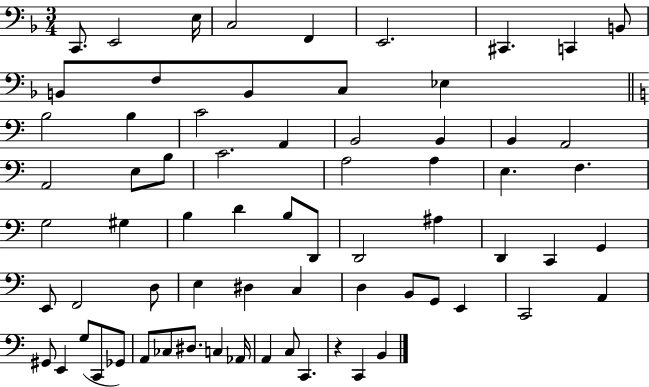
C2/e. E2/h E3/s C3/h F2/q E2/h. C#2/q. C2/q B2/e B2/e F3/e B2/e C3/e Eb3/q B3/h B3/q C4/h A2/q B2/h B2/q B2/q A2/h A2/h E3/e B3/e C4/h. A3/h A3/q E3/q. F3/q. G3/h G#3/q B3/q D4/q B3/e D2/e D2/h A#3/q D2/q C2/q G2/q E2/e F2/h D3/e E3/q D#3/q C3/q D3/q B2/e G2/e E2/q C2/h A2/q G#2/e E2/q G3/e C2/e Gb2/e A2/e Cb3/e D#3/e. C3/q Ab2/s A2/q C3/e C2/q. R/q C2/q B2/q